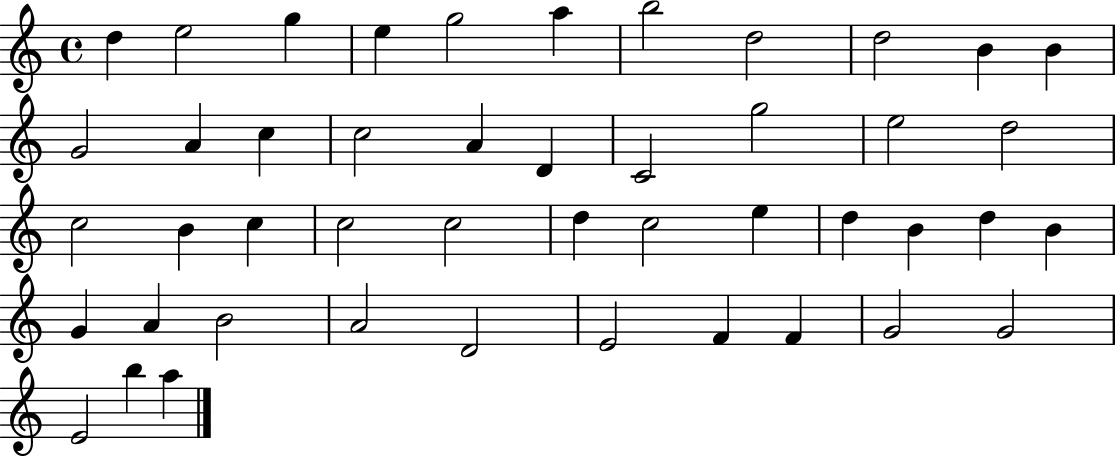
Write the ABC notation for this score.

X:1
T:
M:C
L:1/8
K:C
d2 e4 g2 | e2 g4 a2 | b4 d4 | d4 B2 B2 |
G4 A2 c2 | c4 A2 D2 | C4 g4 | e4 d4 |
c4 B2 c2 | c4 c4 | d2 c4 e2 | d2 B2 d2 B2 |
G2 A2 B4 | A4 D4 | E4 F2 F2 | G4 G4 |
E4 b2 a2 |]